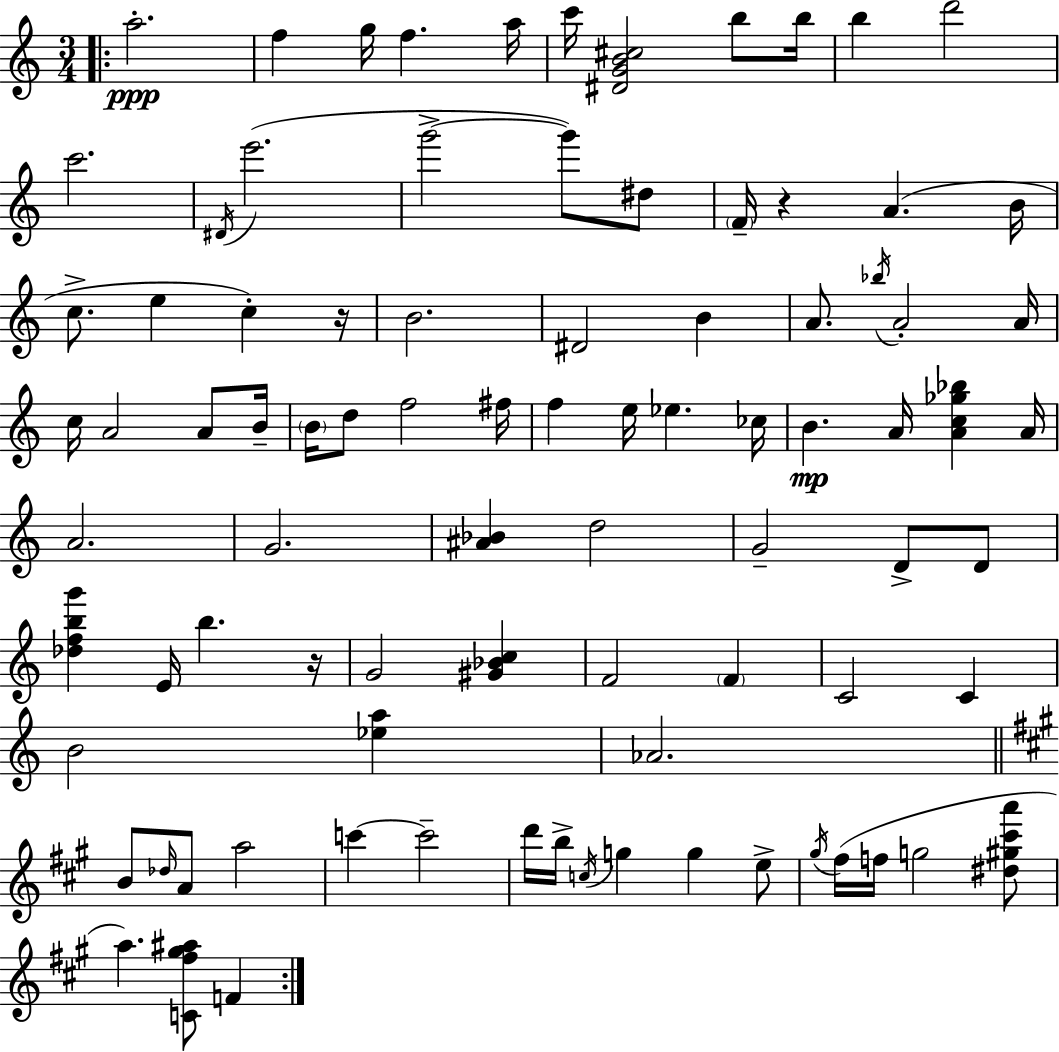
{
  \clef treble
  \numericTimeSignature
  \time 3/4
  \key a \minor
  \repeat volta 2 { \bar ".|:" a''2.-.\ppp | f''4 g''16 f''4. a''16 | c'''16 <dis' g' b' cis''>2 b''8 b''16 | b''4 d'''2 | \break c'''2. | \acciaccatura { dis'16 }( e'''2. | g'''2->~ g'''8) dis''8 | \parenthesize f'16-- r4 a'4.( b'16 | \break c''8.-> e''4 c''4-.) r16 | b'2. | dis'2 b'4 | a'8. \acciaccatura { bes''16 } a'2-. a'16 | \break c''16 a'2 a'8 b'16-- | \parenthesize b'16 d''8 f''2 fis''16 | f''4 e''16 ees''4. ces''16 | b'4.\mp a'16 <a' c'' ges'' bes''>4 a'16 | \break a'2. | g'2. | <ais' bes'>4 d''2 | g'2-- d'8-> d'8 | \break <des'' f'' b'' g'''>4 e'16 b''4. r16 | g'2 <gis' bes' c''>4 | f'2 \parenthesize f'4 | c'2 c'4 | \break b'2 <ees'' a''>4 | aes'2. | \bar "||" \break \key a \major b'8 \grace { des''16 } a'8 a''2 | c'''4~ c'''2-- | d'''16 b''16-> \acciaccatura { c''16 } g''4 g''4 e''8-> | \acciaccatura { gis''16 }( fis''16 f''16 g''2 <dis'' gis'' cis''' a'''>8 | \break a''4.) <c' fis'' gis'' ais''>8 f'4 | }
}